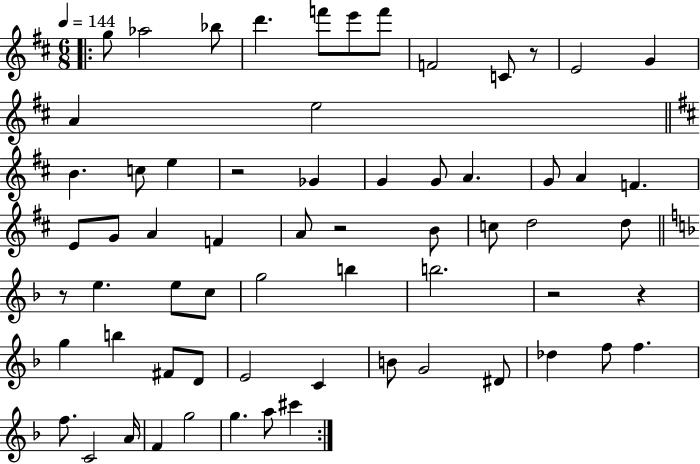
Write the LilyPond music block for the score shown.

{
  \clef treble
  \numericTimeSignature
  \time 6/8
  \key d \major
  \tempo 4 = 144
  \repeat volta 2 { \bar ".|:" g''8 aes''2 bes''8 | d'''4. f'''8 e'''8 f'''8 | f'2 c'8 r8 | e'2 g'4 | \break a'4 e''2 | \bar "||" \break \key b \minor b'4. c''8 e''4 | r2 ges'4 | g'4 g'8 a'4. | g'8 a'4 f'4. | \break e'8 g'8 a'4 f'4 | a'8 r2 b'8 | c''8 d''2 d''8 | \bar "||" \break \key d \minor r8 e''4. e''8 c''8 | g''2 b''4 | b''2. | r2 r4 | \break g''4 b''4 fis'8 d'8 | e'2 c'4 | b'8 g'2 dis'8 | des''4 f''8 f''4. | \break f''8. c'2 a'16 | f'4 g''2 | g''4. a''8 cis'''4 | }
}